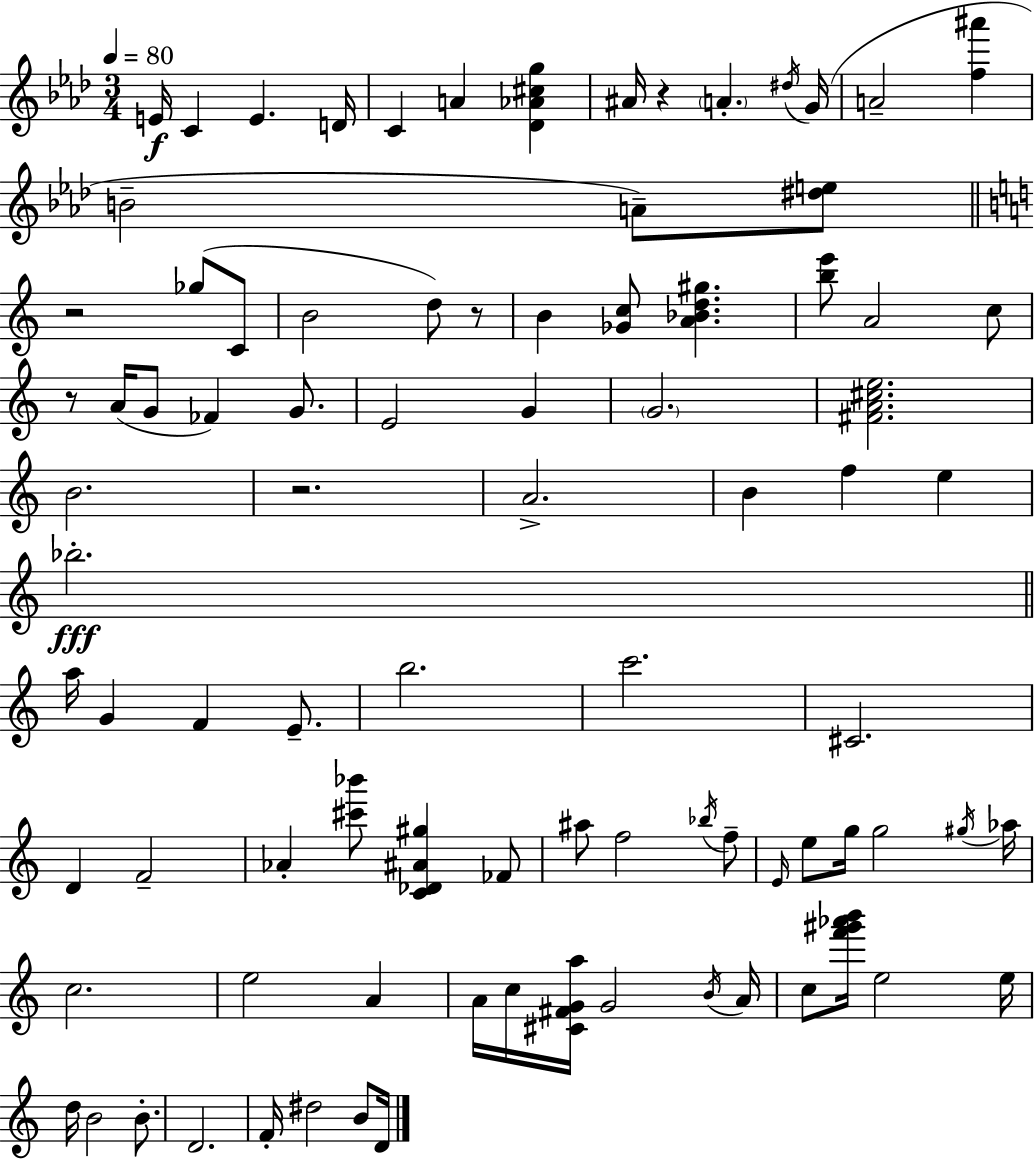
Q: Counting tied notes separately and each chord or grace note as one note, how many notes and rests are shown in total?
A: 89